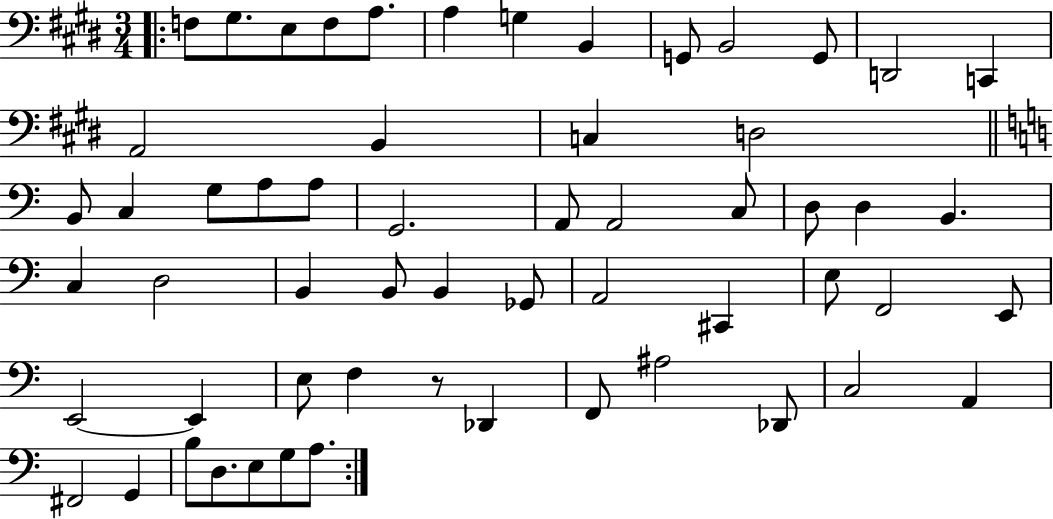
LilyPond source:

{
  \clef bass
  \numericTimeSignature
  \time 3/4
  \key e \major
  \repeat volta 2 { \bar ".|:" f8 gis8. e8 f8 a8. | a4 g4 b,4 | g,8 b,2 g,8 | d,2 c,4 | \break a,2 b,4 | c4 d2 | \bar "||" \break \key c \major b,8 c4 g8 a8 a8 | g,2. | a,8 a,2 c8 | d8 d4 b,4. | \break c4 d2 | b,4 b,8 b,4 ges,8 | a,2 cis,4 | e8 f,2 e,8 | \break e,2~ e,4 | e8 f4 r8 des,4 | f,8 ais2 des,8 | c2 a,4 | \break fis,2 g,4 | b8 d8. e8 g8 a8. | }
}